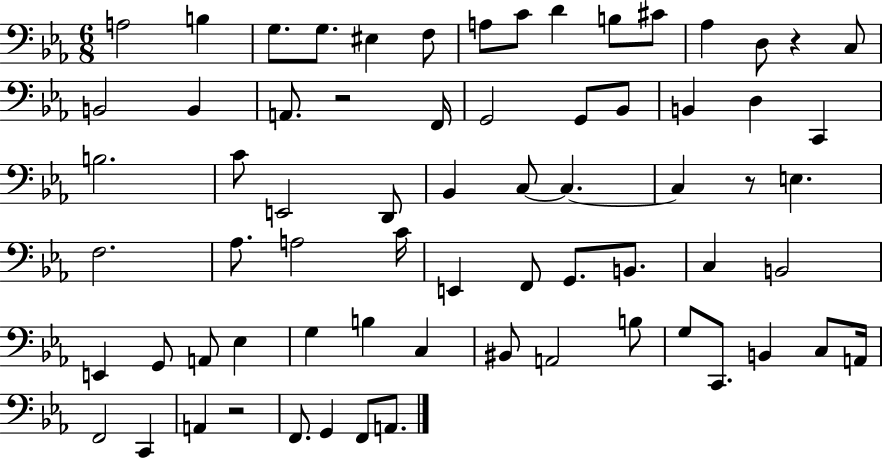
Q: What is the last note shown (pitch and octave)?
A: A2